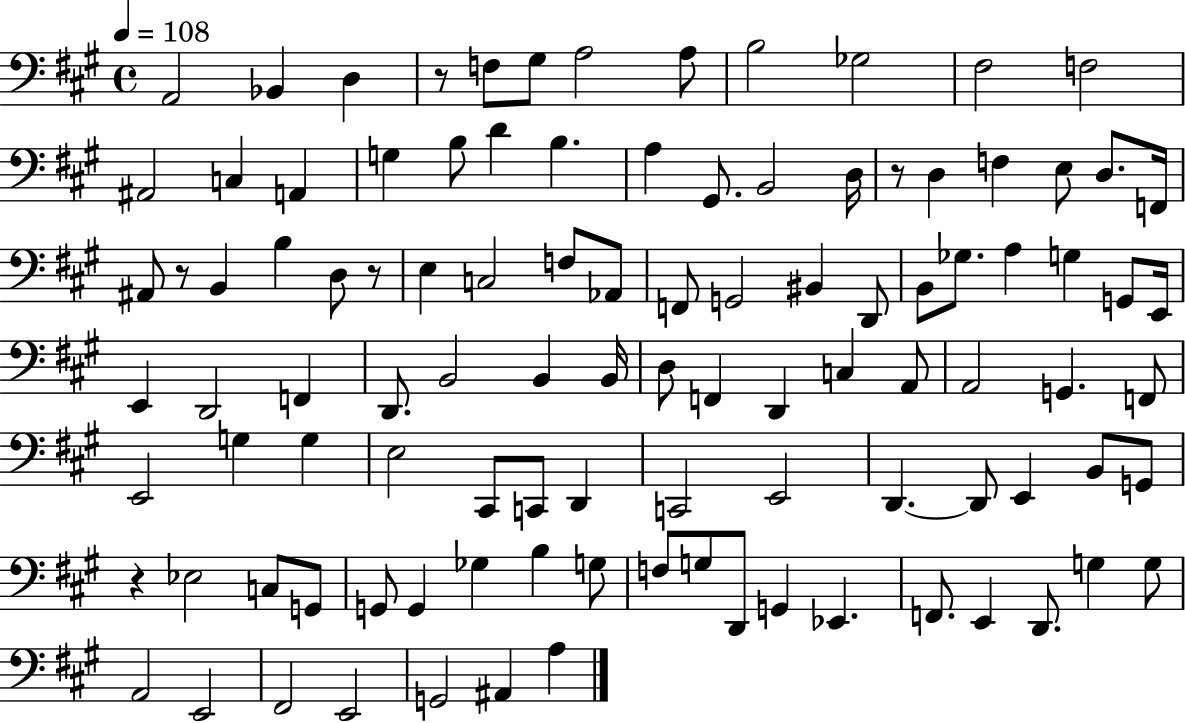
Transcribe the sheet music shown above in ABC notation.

X:1
T:
M:C
L:1/8
Q:1/4=108
K:A clef=bass
A,,4 _B,,2 D,2 | z =F, G, A,4 A, | B,4 _G,4 | F,4 =F,4 |
^A,,4 =C,2 =A,,2 | =G,2 B, D2 B,3 | A,2 G,,3/2 B,,4 D,/2 | z D,2 =F,2 E, D,3/2 =F,,/2 |
^A,, z B,,2 B,2 D, z | E,2 =C,4 =F, _A,, | =F,, =G,,4 ^B,,2 D,, | B,, _G,3/2 A,2 =G,2 =G,, E,,/2 |
E,,2 D,,4 =F,,2 | D,,3/2 B,,4 B,,2 B,,/2 | D, =F,,2 D,,2 =C,2 A,, | A,,4 =G,,3 =F,, |
E,,4 =G,2 =G,2 | E,4 C,, =C,, D,,2 | =C,,4 E,,4 | D,,3- D,, E,,2 B,, =G,, |
z2 _E,4 =C, =G,, | =G,, =G,,2 _G,2 B,2 =G, | =F, =G, D,, =G,,2 _E,,3 | =F,,3/2 E,,2 D,,3/2 =G,2 =G, |
A,,4 E,,4 | F,,4 E,,4 | =G,,4 ^A,,2 =A,2 |]